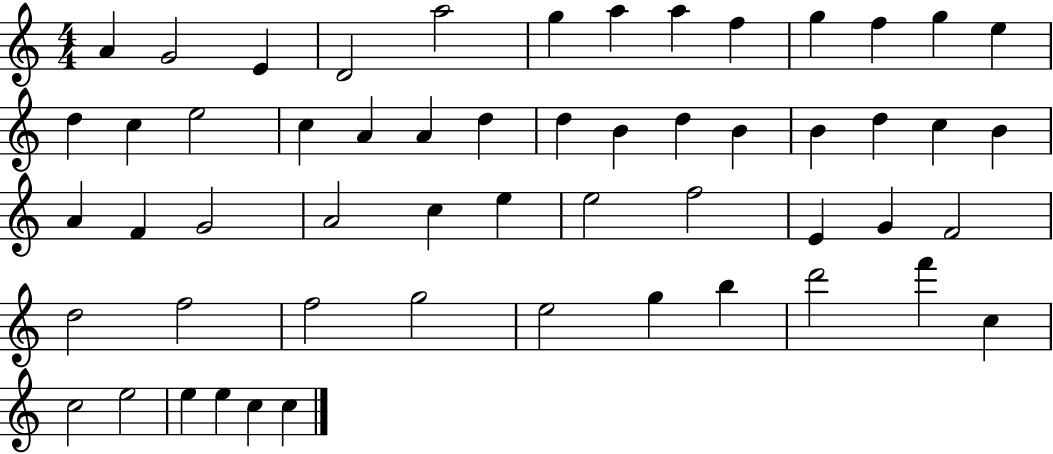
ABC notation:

X:1
T:
M:4/4
L:1/8
K:C
A2 G4 E2 | D4 a4 | g2 a2 a2 f2 | g2 f2 g2 e2 |
d2 c2 e4 | c2 A2 A2 d2 | d2 B2 d2 B2 | B2 d2 c2 B2 |
A2 F2 G4 | A4 c2 e2 | e4 f4 | E2 G2 F4 |
d4 f4 | f4 g4 | e4 g2 b2 | d'4 f'2 c2 |
c4 e4 | e2 e2 c2 c2 |]